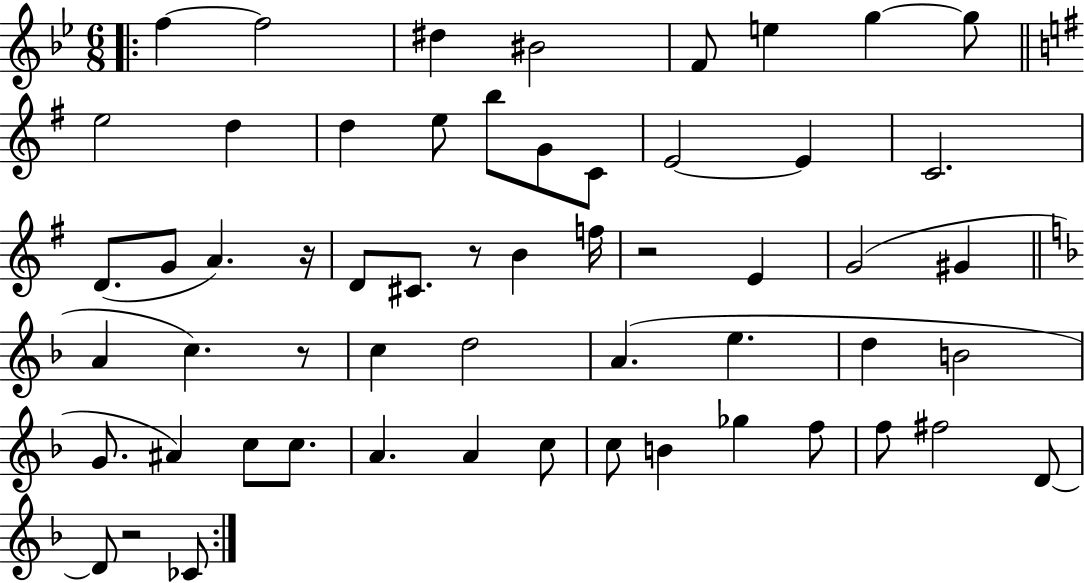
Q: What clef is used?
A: treble